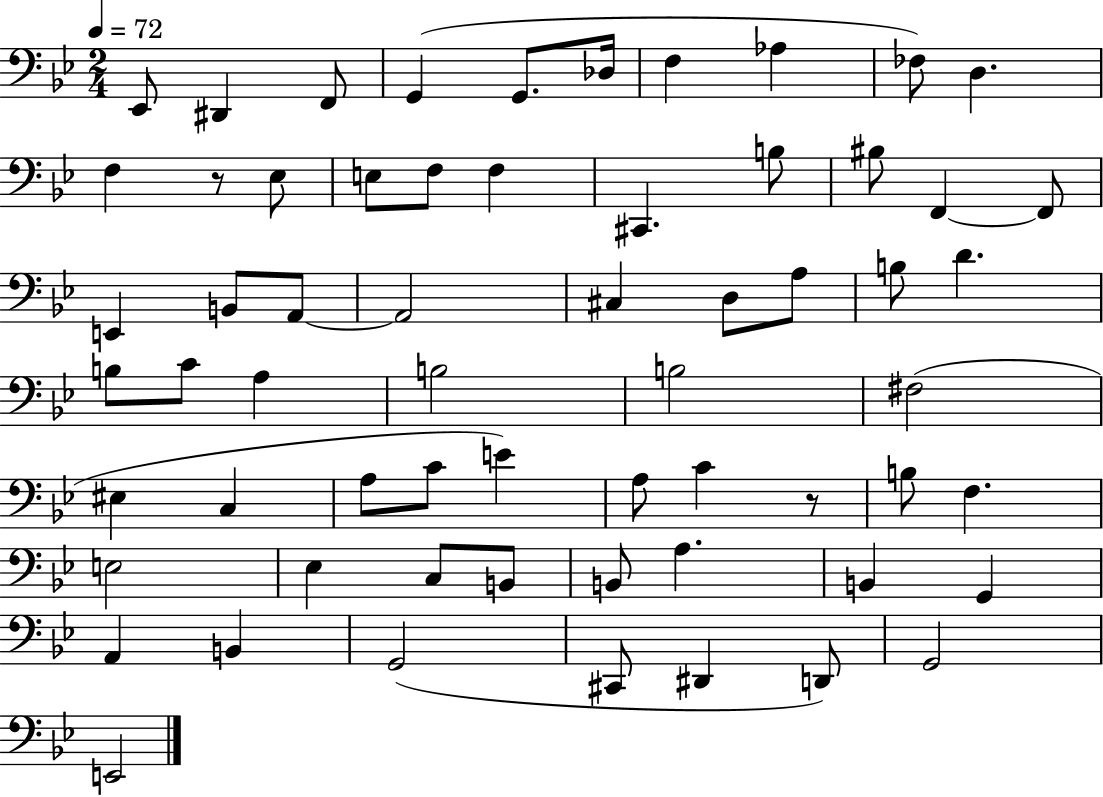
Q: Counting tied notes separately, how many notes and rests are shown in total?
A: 62